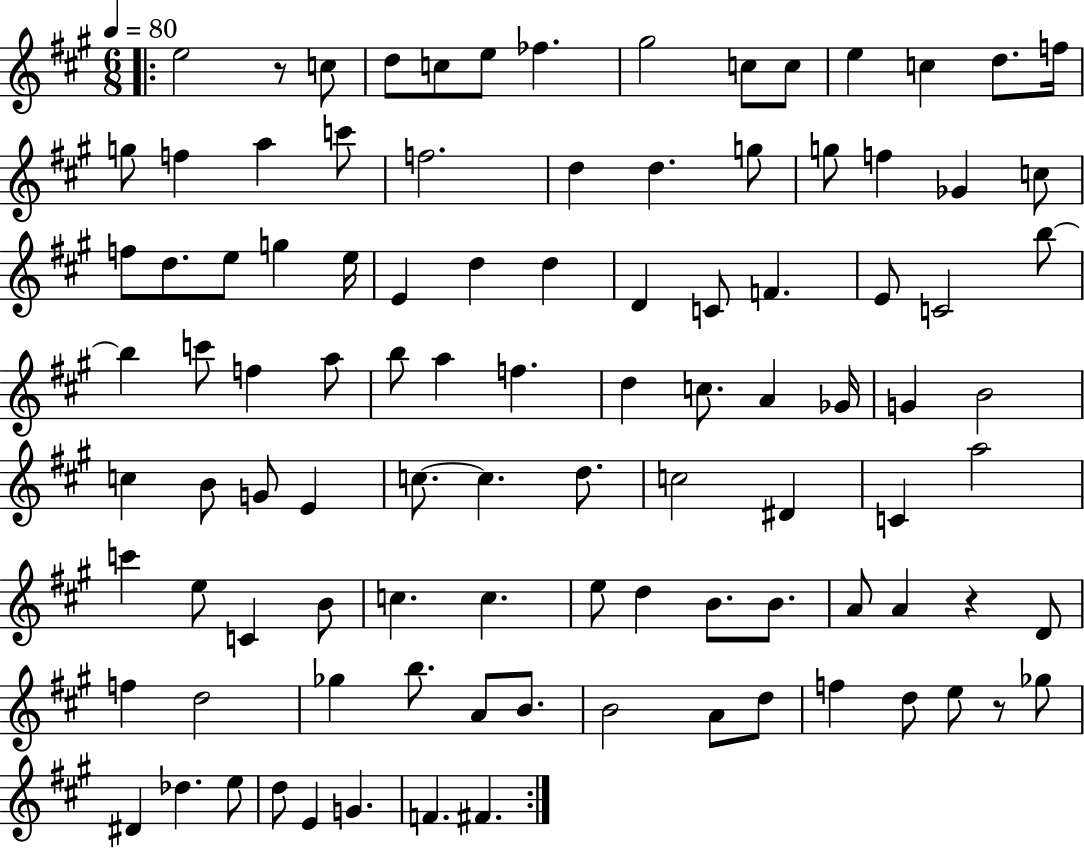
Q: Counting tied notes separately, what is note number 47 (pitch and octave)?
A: D5